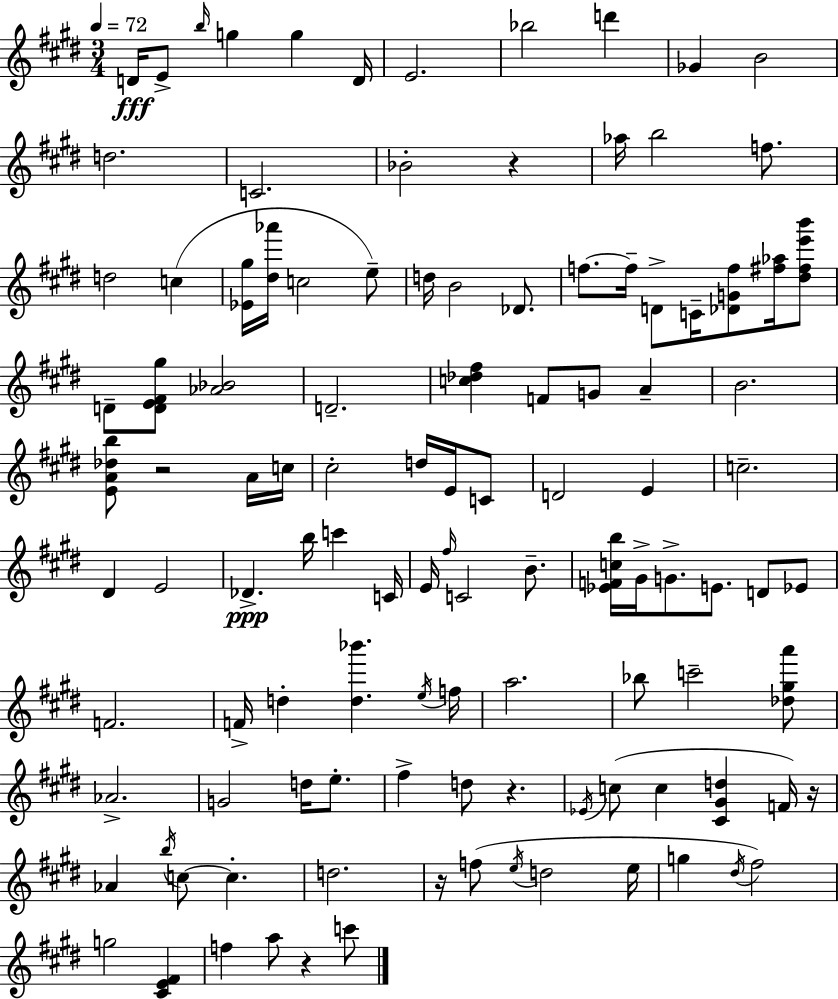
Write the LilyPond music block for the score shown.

{
  \clef treble
  \numericTimeSignature
  \time 3/4
  \key e \major
  \tempo 4 = 72
  d'16\fff e'8-> \grace { b''16 } g''4 g''4 d'16 | e'2. | bes''2 d'''4 | ges'4 b'2 | \break d''2. | c'2. | bes'2-. r4 | aes''16 b''2 f''8. | \break d''2 c''4( | <ees' gis''>16 <dis'' aes'''>16 c''2 e''8--) | d''16 b'2 des'8. | f''8.~ f''16-- d'8-> c'16-- <des' g' f''>8 <fis'' aes''>16 <dis'' fis'' e''' b'''>8 | \break d'8-- <d' e' fis' gis''>8 <aes' bes'>2 | d'2.-- | <c'' des'' fis''>4 f'8 g'8 a'4-- | b'2. | \break <e' a' des'' b''>8 r2 a'16 c''16 | cis''2-. d''16 e'16 c'8 | d'2 e'4 | c''2.-- | \break dis'4 e'2 | des'4.->\ppp b''16 c'''4 c'16 | e'16 \grace { fis''16 } c'2 b'8.-- | <ees' f' c'' b''>16 gis'16-> g'8.-> e'8. d'8 ees'8 | \break f'2. | f'16-> d''4-. <d'' bes'''>4. \acciaccatura { e''16 } f''16 | a''2. | bes''8 c'''2-- <des'' gis'' a'''>8 | \break aes'2.-> | g'2 d''16 e''8.-. | fis''4-> d''8 r4. | \acciaccatura { ees'16 }( c''8 c''4 <cis' gis' d''>4 f'16) r16 | \break aes'4 \acciaccatura { b''16 } c''8~ c''4.-. | d''2. | r16 f''8( \acciaccatura { e''16 } d''2 e''16 | g''4 \acciaccatura { dis''16 }) fis''2 | \break g''2 <cis' e' fis'>4 | f''4 a''8 r4 c'''8 | \bar "|."
}